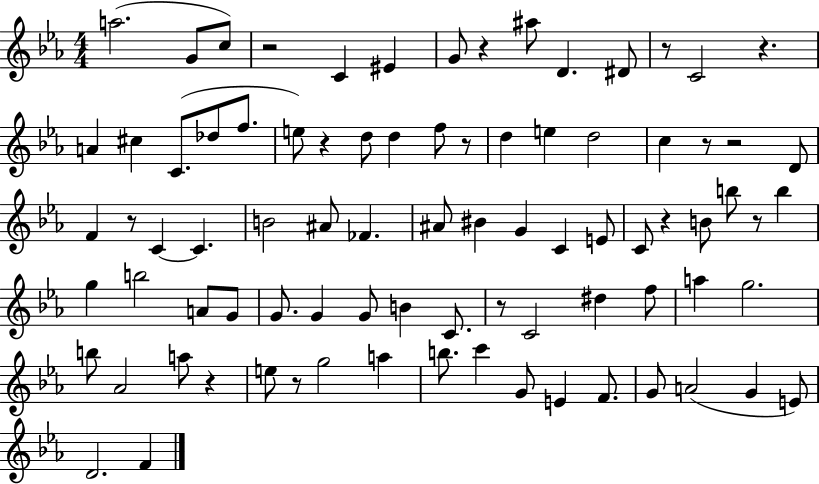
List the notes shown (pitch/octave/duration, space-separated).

A5/h. G4/e C5/e R/h C4/q E#4/q G4/e R/q A#5/e D4/q. D#4/e R/e C4/h R/q. A4/q C#5/q C4/e. Db5/e F5/e. E5/e R/q D5/e D5/q F5/e R/e D5/q E5/q D5/h C5/q R/e R/h D4/e F4/q R/e C4/q C4/q. B4/h A#4/e Fb4/q. A#4/e B#4/q G4/q C4/q E4/e C4/e R/q B4/e B5/e R/e B5/q G5/q B5/h A4/e G4/e G4/e. G4/q G4/e B4/q C4/e. R/e C4/h D#5/q F5/e A5/q G5/h. B5/e Ab4/h A5/e R/q E5/e R/e G5/h A5/q B5/e. C6/q G4/e E4/q F4/e. G4/e A4/h G4/q E4/e D4/h. F4/q